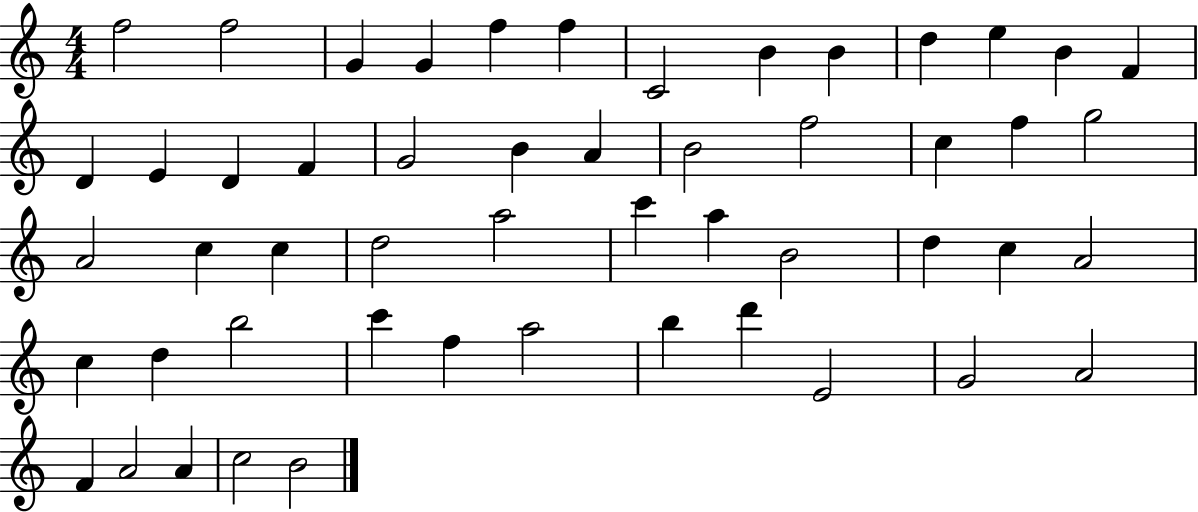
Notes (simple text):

F5/h F5/h G4/q G4/q F5/q F5/q C4/h B4/q B4/q D5/q E5/q B4/q F4/q D4/q E4/q D4/q F4/q G4/h B4/q A4/q B4/h F5/h C5/q F5/q G5/h A4/h C5/q C5/q D5/h A5/h C6/q A5/q B4/h D5/q C5/q A4/h C5/q D5/q B5/h C6/q F5/q A5/h B5/q D6/q E4/h G4/h A4/h F4/q A4/h A4/q C5/h B4/h